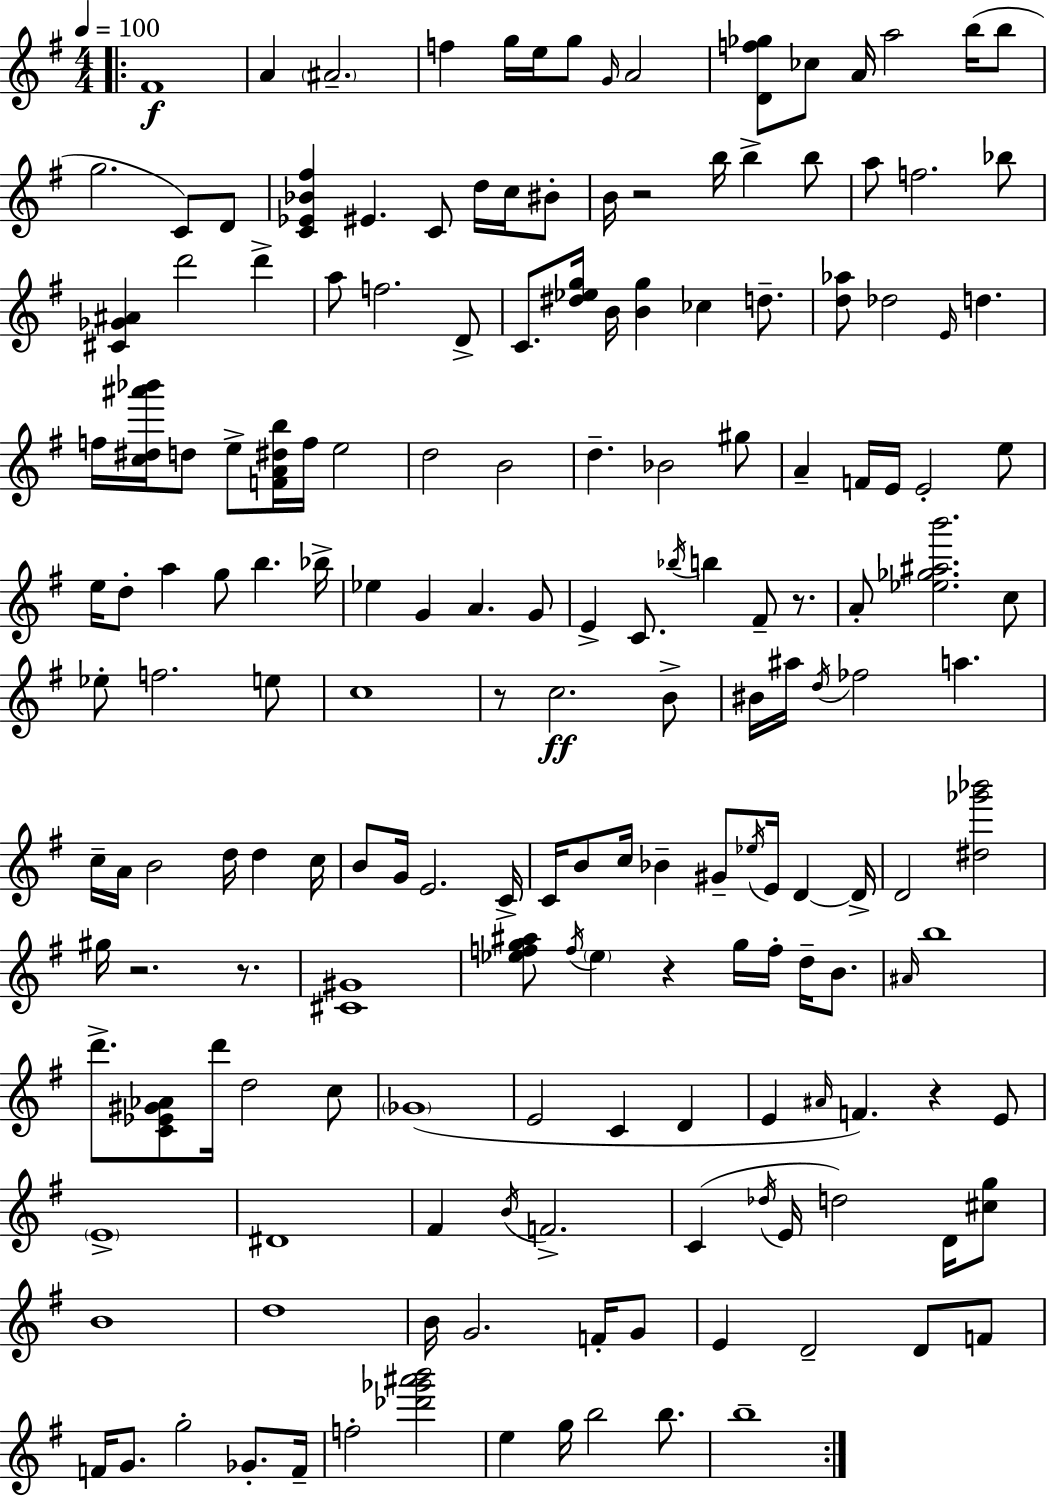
F#4/w A4/q A#4/h. F5/q G5/s E5/s G5/e {G4/s} A4/h [D4,F5,Gb5]/e Cb5/e A4/s A5/h B5/s B5/e G5/h. C4/e D4/e [C4,Eb4,Bb4,F#5]/q E#4/q. C4/e D5/s C5/s B#4/e B4/s R/h B5/s B5/q B5/e A5/e F5/h. Bb5/e [C#4,Gb4,A#4]/q D6/h D6/q A5/e F5/h. D4/e C4/e. [D#5,Eb5,G5]/s B4/s [B4,G5]/q Cb5/q D5/e. [D5,Ab5]/e Db5/h {E4/s} D5/q. F5/s [C5,D#5,A#6,Bb6]/s D5/e E5/e [F4,A4,D#5,B5]/s F5/s E5/h D5/h B4/h D5/q. Bb4/h G#5/e A4/q F4/s E4/s E4/h E5/e E5/s D5/e A5/q G5/e B5/q. Bb5/s Eb5/q G4/q A4/q. G4/e E4/q C4/e. {Bb5/s} B5/q F#4/e R/e. A4/e [Eb5,Gb5,A#5,B6]/h. C5/e Eb5/e F5/h. E5/e C5/w R/e C5/h. B4/e B#4/s A#5/s {D5/s} Fb5/h A5/q. C5/s A4/s B4/h D5/s D5/q C5/s B4/e G4/s E4/h. C4/s C4/s B4/e C5/s Bb4/q G#4/e {Eb5/s} E4/s D4/q D4/s D4/h [D#5,Gb6,Bb6]/h G#5/s R/h. R/e. [C#4,G#4]/w [Eb5,F5,G5,A#5]/e {F5/s} Eb5/q R/q G5/s F5/s D5/s B4/e. {A#4/s} B5/w D6/e. [C4,Eb4,G#4,Ab4]/e D6/s D5/h C5/e Gb4/w E4/h C4/q D4/q E4/q {A#4/s} F4/q. R/q E4/e E4/w D#4/w F#4/q {B4/s} F4/h. C4/q {Db5/s} E4/s D5/h D4/s [C#5,G5]/e B4/w D5/w B4/s G4/h. F4/s G4/e E4/q D4/h D4/e F4/e F4/s G4/e. G5/h Gb4/e. F4/s F5/h [Db6,Gb6,A#6,B6]/h E5/q G5/s B5/h B5/e. B5/w